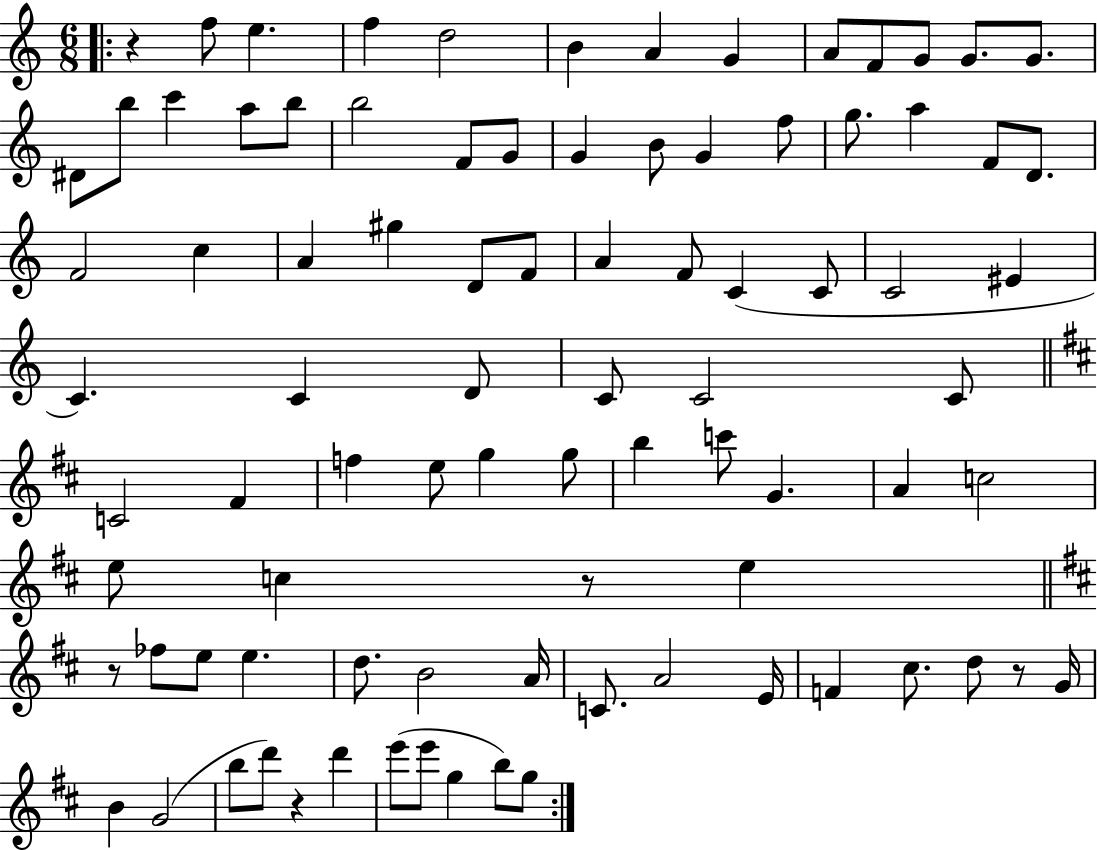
{
  \clef treble
  \numericTimeSignature
  \time 6/8
  \key c \major
  \repeat volta 2 { \bar ".|:" r4 f''8 e''4. | f''4 d''2 | b'4 a'4 g'4 | a'8 f'8 g'8 g'8. g'8. | \break dis'8 b''8 c'''4 a''8 b''8 | b''2 f'8 g'8 | g'4 b'8 g'4 f''8 | g''8. a''4 f'8 d'8. | \break f'2 c''4 | a'4 gis''4 d'8 f'8 | a'4 f'8 c'4( c'8 | c'2 eis'4 | \break c'4.) c'4 d'8 | c'8 c'2 c'8 | \bar "||" \break \key b \minor c'2 fis'4 | f''4 e''8 g''4 g''8 | b''4 c'''8 g'4. | a'4 c''2 | \break e''8 c''4 r8 e''4 | \bar "||" \break \key d \major r8 fes''8 e''8 e''4. | d''8. b'2 a'16 | c'8. a'2 e'16 | f'4 cis''8. d''8 r8 g'16 | \break b'4 g'2( | b''8 d'''8) r4 d'''4 | e'''8( e'''8 g''4 b''8) g''8 | }
}